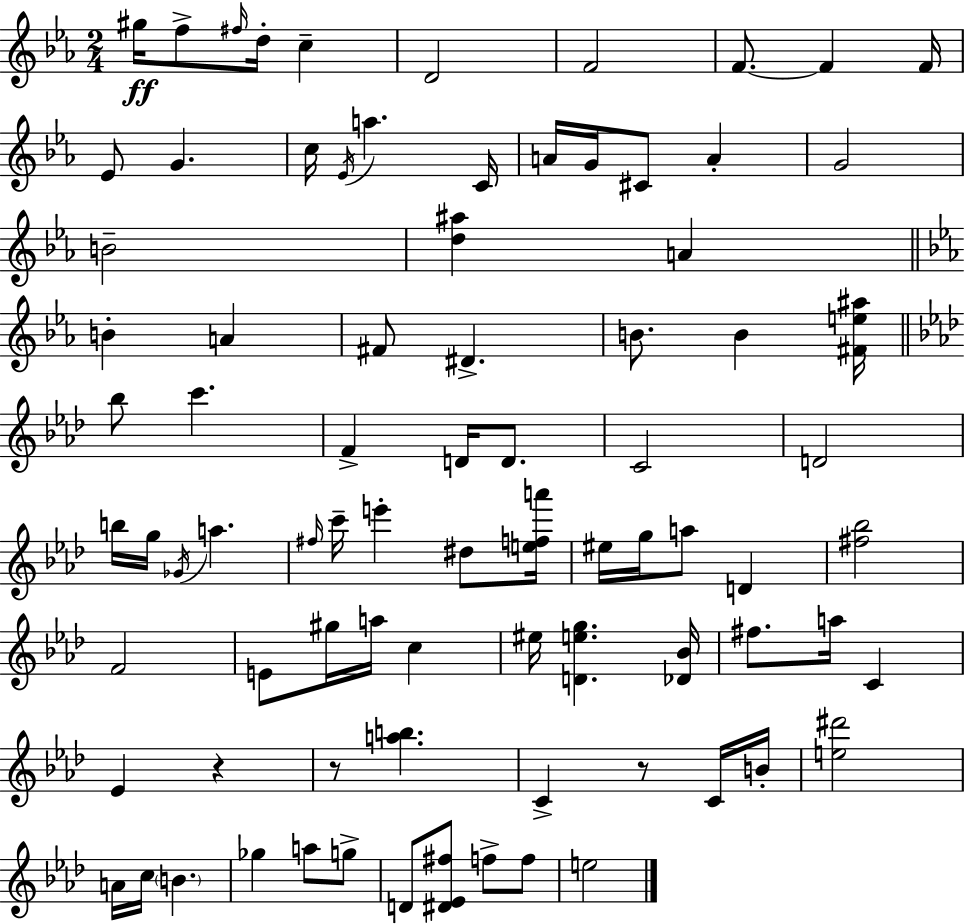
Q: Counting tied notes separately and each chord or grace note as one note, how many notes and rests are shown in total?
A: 83